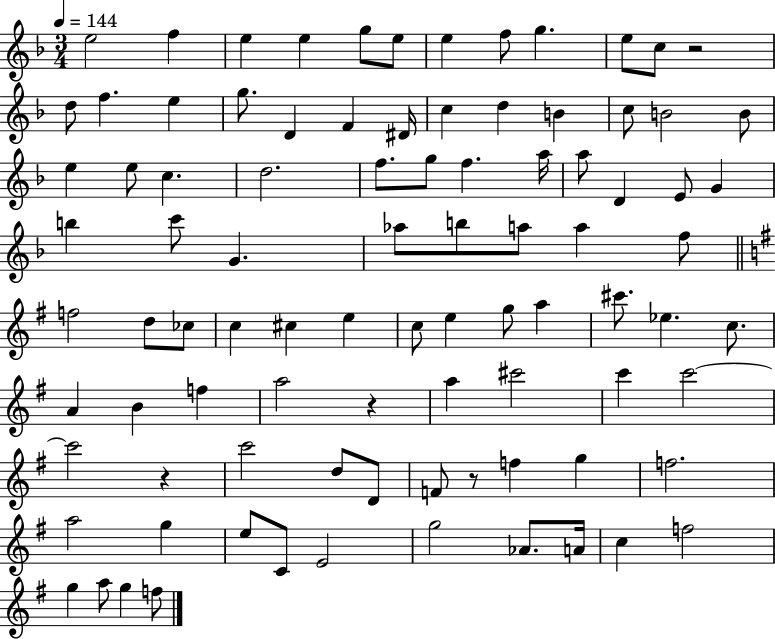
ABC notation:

X:1
T:
M:3/4
L:1/8
Q:1/4=144
K:F
e4 f2 | e2 e2 g e | e2 f g3 | e c z4 |
d f3 e2 | g3/2 D2 F2 ^D/2 | c2 d2 =B2 | c =B4 =B |
e2 e c3 | d6 | f3/2 g f3 a/2 | a D2 E G2 |
=b2 c' G3 | _a =b =a =a2 f ||
K:G
=f4 d _c | c2 ^c2 e2 | c e2 g a2 | ^c'3/2 _e3 =c3/2 |
A2 B2 =f2 | a4 z2 | a2 ^c'4 | c'2 c'4- |
c'4 z2 | c'4 d D | =F z =f2 g2 | =f6 |
a4 g2 | e C E4 | g4 _A3/2 =A/2 | c2 =f4 |
g2 a g2 =f |]